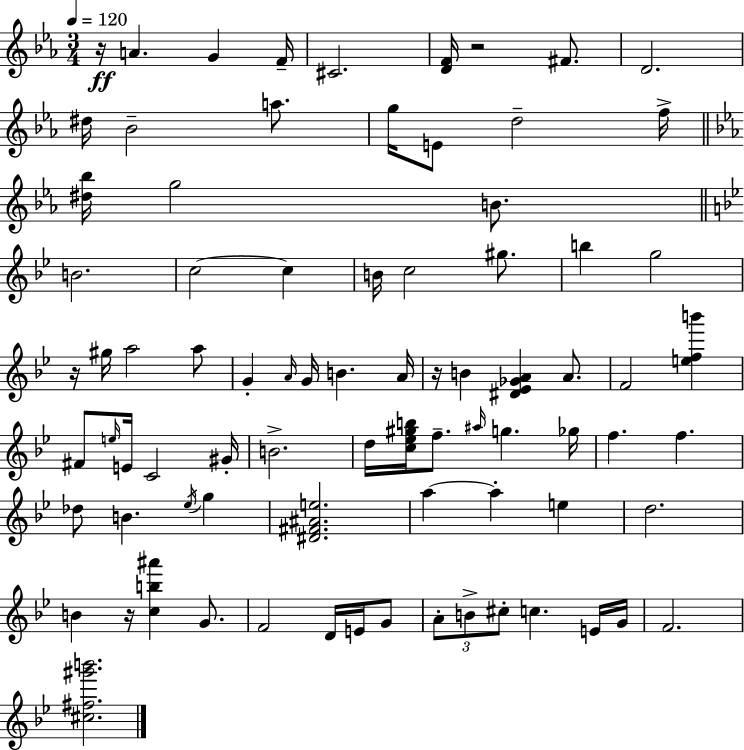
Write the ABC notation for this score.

X:1
T:
M:3/4
L:1/8
Q:1/4=120
K:Eb
!ff!z/2 =A3 G2 !tenuto!F/2 | ^C6 | [DF]/2 z4 ^F3/2 | D6 |
^d/2 !tenuto!B4 =a3/2 | g/2 =E !tenuto!d4 !accent!f/2 ||
K:Cm
[^db]/2 g4 =B3/2 ||
K:Bb
=B6 | c4- c2 | =B/2 c4 ^g3/2 | =b2 g4 |
z/2 ^g/2 a4 a | .G2 {A/2} G/2 =B3 A/2 | z/2 =B2 [^DE_GA]2 A3/2 | F4 [=ef=b']2 |
^F {=e/2} =E/2 C4 .^G/2 | !accent!=B6 | d/2 [ce^g=b]/2 !tenuto!f3/2 {^a/2} =g3 _g/2 | f3 f3 |
_d =B3 {/e/2} g2 | [^D^F^A=e]6 | a2- .a2 =e2 | d6 |
=B2 z/2 [c=b^a']2 G3/2 | F4 D/2 =E/2 G | (3.A !accent!=B .^c =c3 =E/2 G/2 | F6 |
[^c^f^g'=b']6 |]